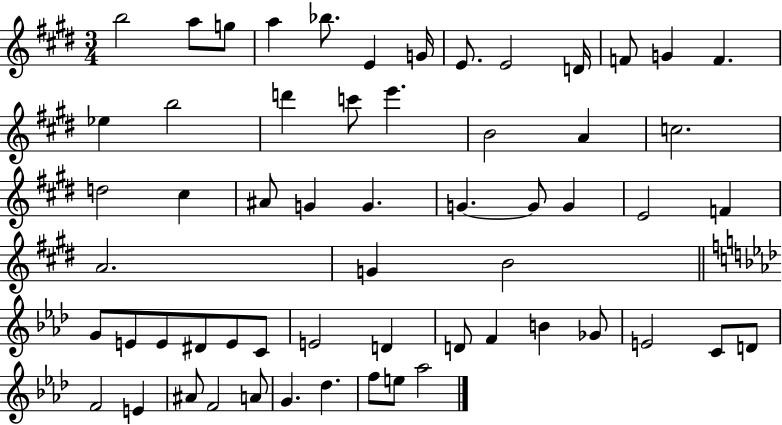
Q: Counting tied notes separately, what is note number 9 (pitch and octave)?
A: E4